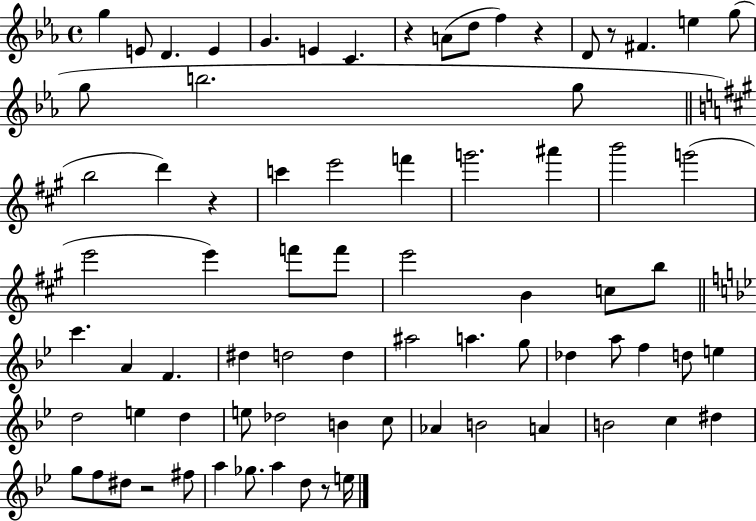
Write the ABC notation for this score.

X:1
T:
M:C
L:1/8
K:Eb
g2 =E D3 =E2 | G3 =E2 C3 | z2 (=A d f2) z2 | D z ^F3 =e2 (g |
g =b6 g ||
K:A
b4 d'2) z2 | =c'2 e'4 =f'2 | =g'6 ^a'2 | b'4 (=g'4 |
e'4 e'2) =f' =f' | e'4 B2 =c b ||
K:Bb
c'3 A2 F3 | ^d2 =d4 =d2 | ^a4 =a3 g | _d2 a f2 =d =e2 |
d4 =e2 d2 | =e _d4 =B2 c | _A2 =B4 =A2 | =B4 c2 ^d2 |
g f ^d z4 ^f | a2 _g3/2 a2 d z =e/2 |]